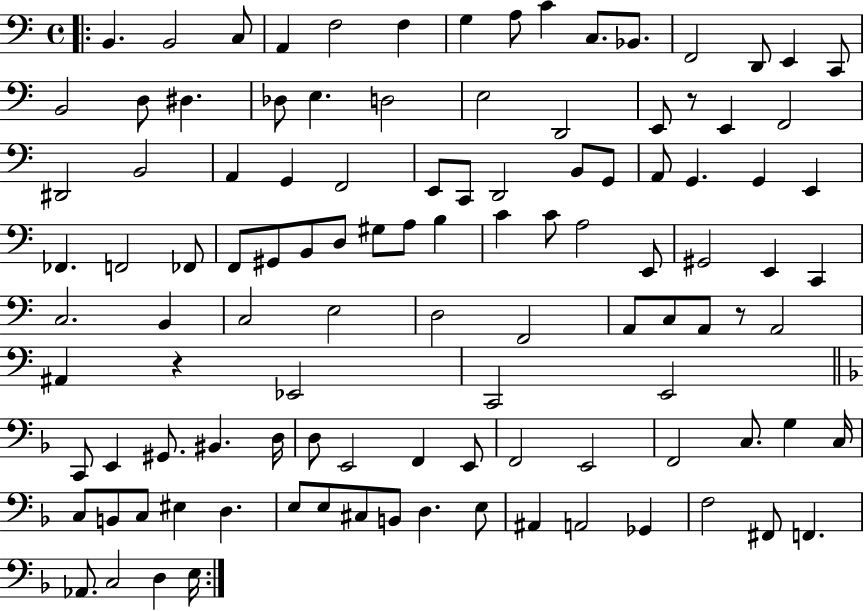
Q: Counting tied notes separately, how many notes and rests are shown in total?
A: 110